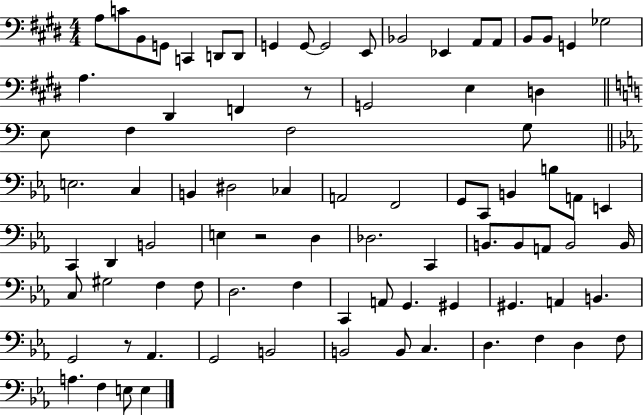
{
  \clef bass
  \numericTimeSignature
  \time 4/4
  \key e \major
  a8 c'8 b,8 g,8 c,4 d,8 d,8 | g,4 g,8~ g,2 e,8 | bes,2 ees,4 a,8 a,8 | b,8 b,8 g,4 ges2 | \break a4. dis,4 f,4 r8 | g,2 e4 d4 | \bar "||" \break \key a \minor e8 f4 f2 g8 | \bar "||" \break \key ees \major e2. c4 | b,4 dis2 ces4 | a,2 f,2 | g,8 c,8 b,4 b8 a,8 e,4 | \break c,4 d,4 b,2 | e4 r2 d4 | des2. c,4 | b,8. b,8 a,8 b,2 b,16 | \break c8 gis2 f4 f8 | d2. f4 | c,4 a,8 g,4. gis,4 | gis,4. a,4 b,4. | \break g,2 r8 aes,4. | g,2 b,2 | b,2 b,8 c4. | d4. f4 d4 f8 | \break a4. f4 e8 e4 | \bar "|."
}